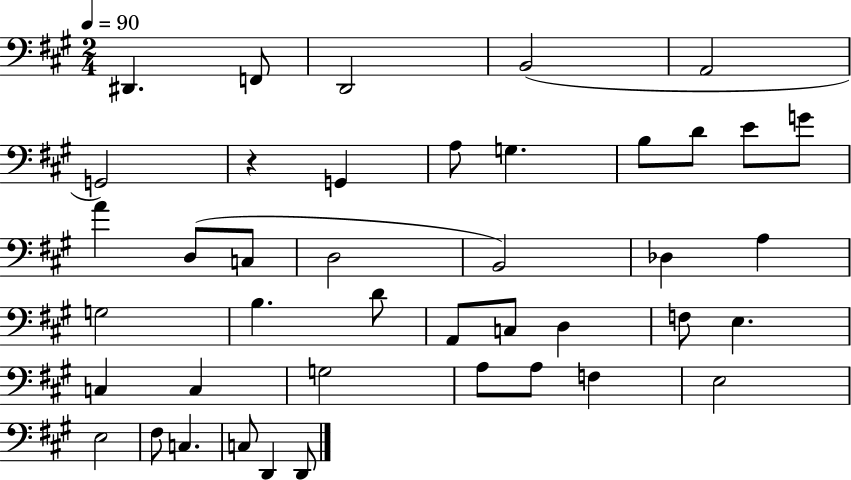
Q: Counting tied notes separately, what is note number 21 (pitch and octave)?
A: G3